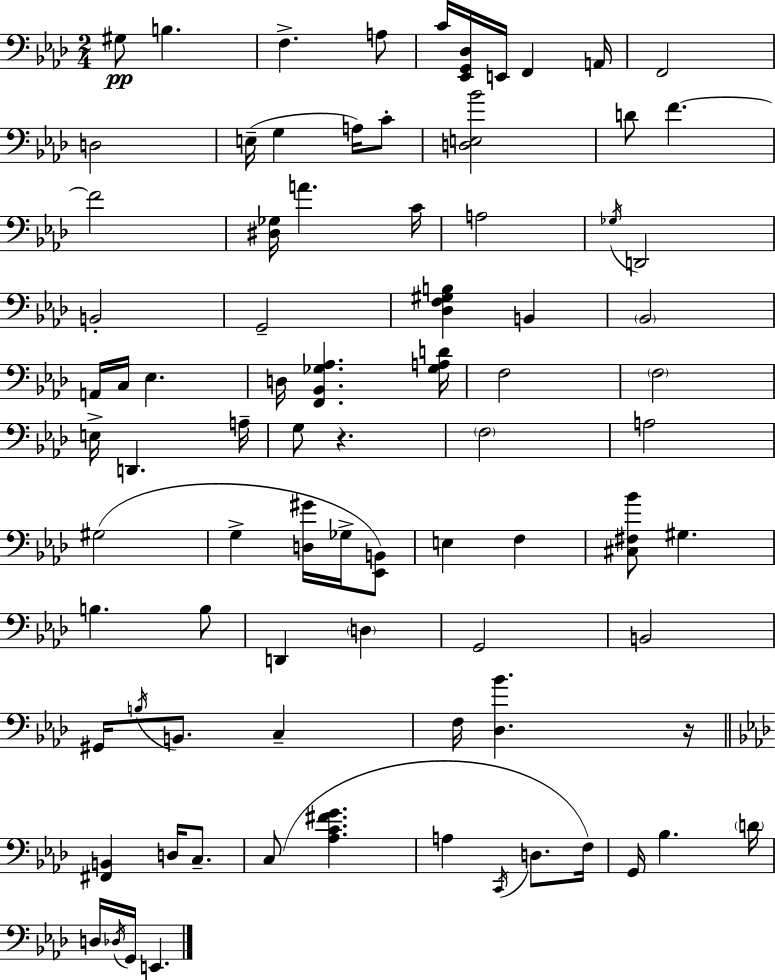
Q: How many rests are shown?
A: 2